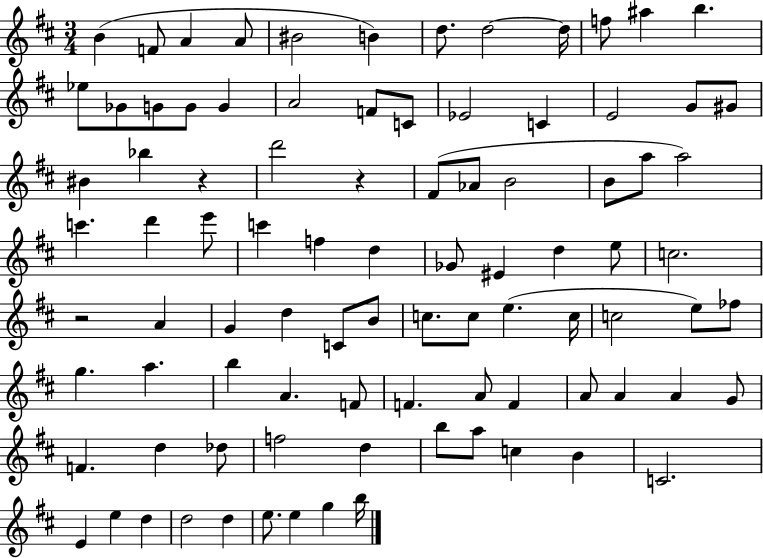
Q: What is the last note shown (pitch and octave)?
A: B5